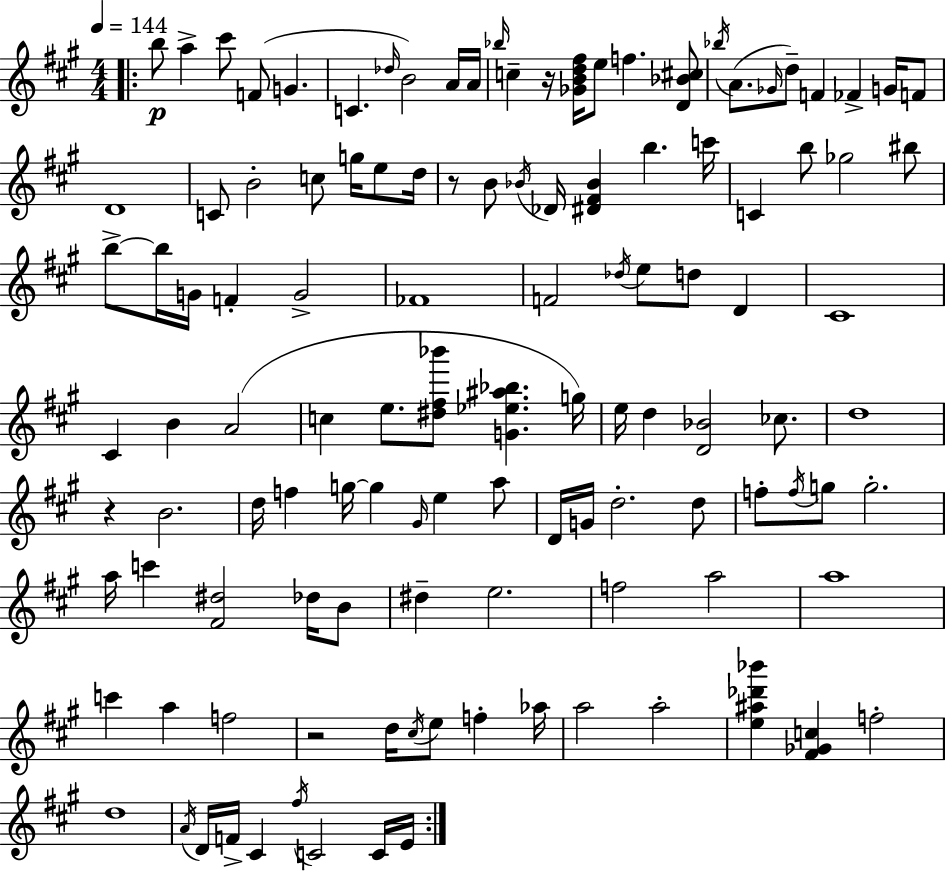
X:1
T:
M:4/4
L:1/8
Q:1/4=144
K:A
|: !p!b !accent!a2 c' (=F =G3 | =C3 {_d/2} B4) A/2 A/2 | {_b/2} !tenuto!=c2 z/2 [_G=Bdf]/2 e =f3 [D_B^c] | {/_b/2} (A3/2 {_G/2} !tenuto!d) =F2 !accent!_F2 =G/2 =F |
D8 | =C .B4 =c =g/2 e d/2 | z B {/_B/2} _D/2 [^DF_B]2 =b3 =c'/2 | =C2 b _g4 ^b |
!accent!b- b/2 =G/2 .=F2 !accent!=G4 | _F8 | =F4 {/_d/2} e =d =D2 | C8 |
C2 B2 (A4 | =c2 e3/2 [^df_b'] [=G_e^a_b]3 =g/2) | e/2 d2 [D_B]4 _c3/2 | d8 |
z2 B6 | d/2 =f2 =g/2- =g2 {^G/2} e2 a | D/2 =G/2 .d6 d | .=f {/=f/2} =g .=g6 |
a/2 =c'2 [F^d]4 _d/2 B | !tenuto!^d2 e6 | =f4 a4 | a8 |
=c'2 a2 =f4 | z4 d/2 {/c/2} e .=f2 _a/2 | a4 .a4 | [e^a_d'_b']2 [F_G=c]2 .=f4 |
d8 | {/A/2} D/2 !accent!=F/2 C2 {/^f/2} =C4 =C/2 E/2 :|